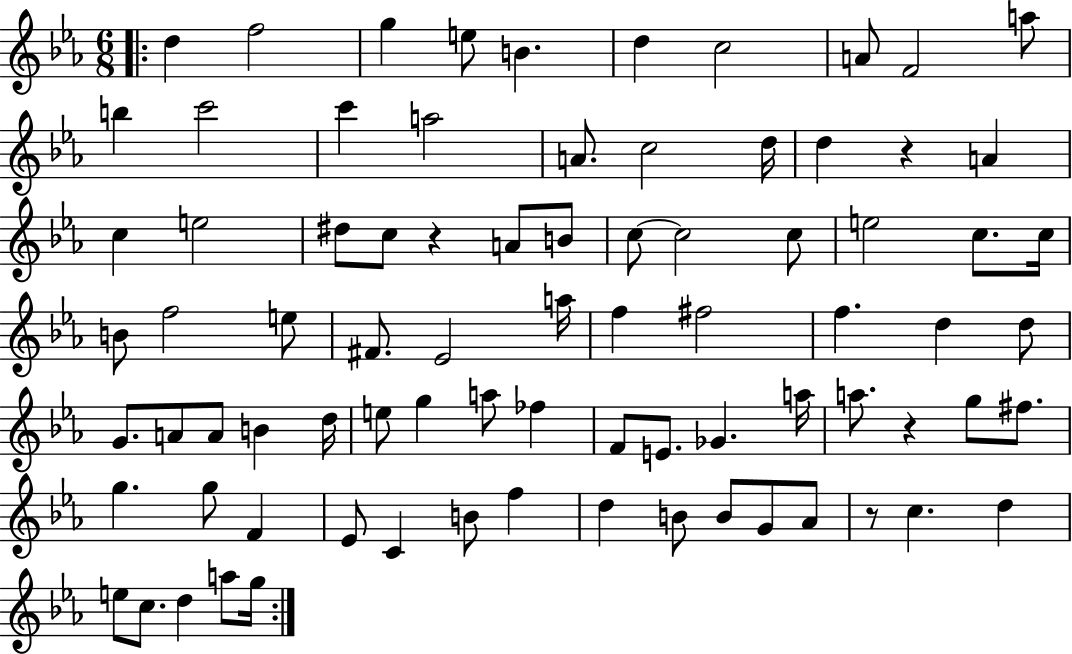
X:1
T:
M:6/8
L:1/8
K:Eb
|: d2 f4 | g2 =e =B3 | d2 c4 | =A F4 =a |
=b2 c'4 | c'2 =a4 | =A3/2 c4 d/2 | d2 z2 =A2 |
c2 =e4 | ^d c z2 =A =B | c- c4 c | =e4 c3/2 c/2 |
=B f4 =e | ^F3/2 E4 =a/2 | f2 ^f4 | f3 d2 d |
G3/2 =A =A =B2 d/2 | =e g2 =a _f2 | F =E3/2 _G3 =a/2 | =a3/2 z2 g ^f3/2 |
g3 g F2 | E C2 =B f2 | d2 =B =B G A | z c3 d2 |
=e c3/2 d2 =a g/2 :|